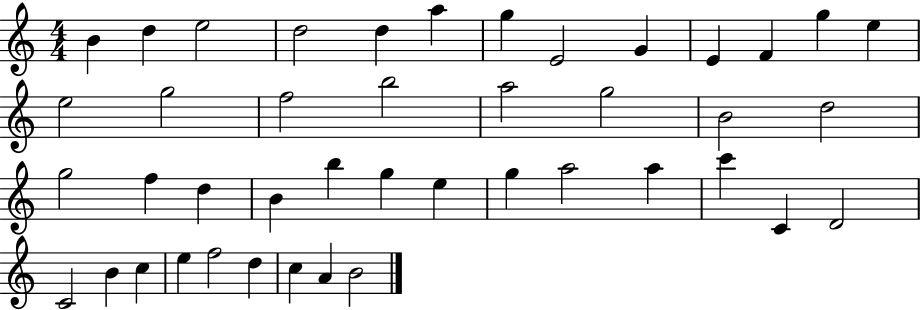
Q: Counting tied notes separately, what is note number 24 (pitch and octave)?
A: D5